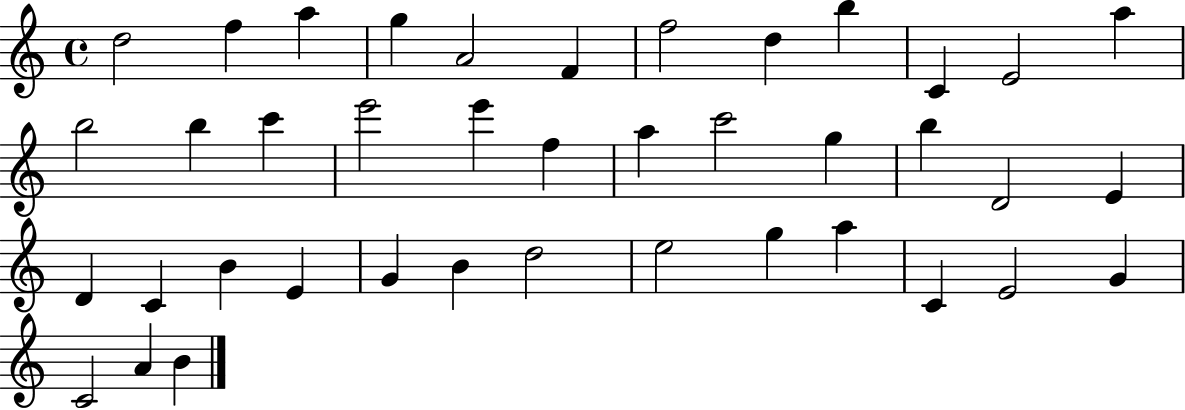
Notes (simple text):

D5/h F5/q A5/q G5/q A4/h F4/q F5/h D5/q B5/q C4/q E4/h A5/q B5/h B5/q C6/q E6/h E6/q F5/q A5/q C6/h G5/q B5/q D4/h E4/q D4/q C4/q B4/q E4/q G4/q B4/q D5/h E5/h G5/q A5/q C4/q E4/h G4/q C4/h A4/q B4/q